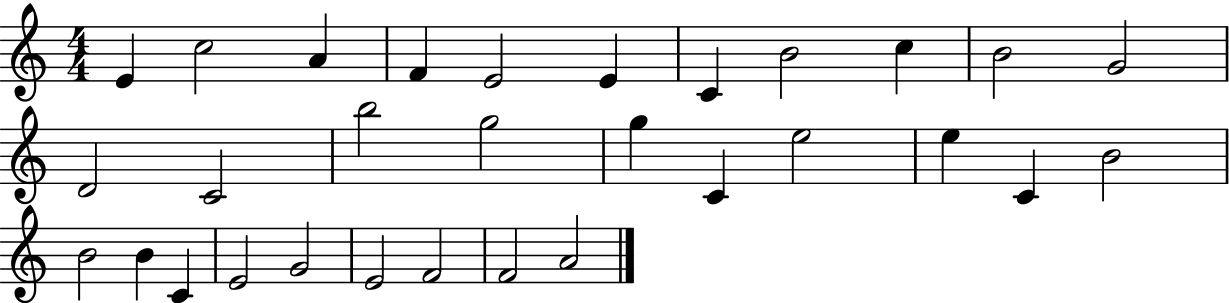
{
  \clef treble
  \numericTimeSignature
  \time 4/4
  \key c \major
  e'4 c''2 a'4 | f'4 e'2 e'4 | c'4 b'2 c''4 | b'2 g'2 | \break d'2 c'2 | b''2 g''2 | g''4 c'4 e''2 | e''4 c'4 b'2 | \break b'2 b'4 c'4 | e'2 g'2 | e'2 f'2 | f'2 a'2 | \break \bar "|."
}